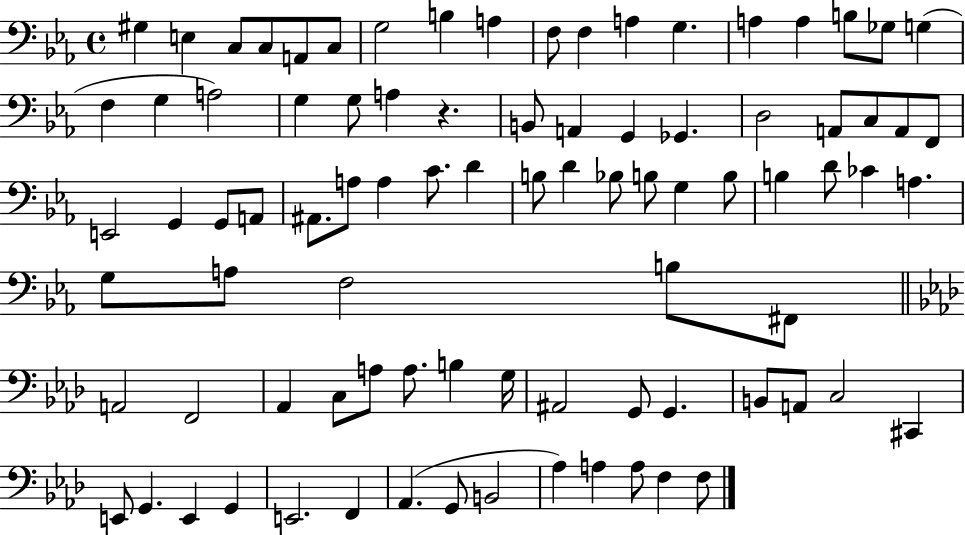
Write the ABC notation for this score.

X:1
T:
M:C
L:1/8
K:Eb clef=bass
^G,2 =E,2 C, C, =A,, C, | G,4 =B,2 =A,2 | F, F,2 =A,2 G,3 | =A,2 =A,2 =B, _G, (=G,2 |
F,2 G,2 =A,4) | G,2 G, =A,2 z3 | =B,, =A,,2 G,,2 _G,,3 | D,4 =A,, C, =A,, F,, |
=E,,4 G,,2 G,, =A,, | ^A,,3/2 =A, =A,2 C3/2 D2 | =B, D2 _B, =B, G,2 =B, | =B,2 D _C2 =A,3 |
G, =A, F,4 =B, ^F,, ||
K:Fm clef=bass
=A,,4 F,,4 | A,,2 C, =A, =A,3/2 =B,2 G,/2 | ^A,,4 G,, G,,3 | =B,, =A,, C,4 ^C,,2 |
=E,, G,,3 =E,,2 G,,2 | =E,,6 F,,2 | (A,,3 G,, =B,,4 | A,2) =A,2 =A, F,2 F, |]